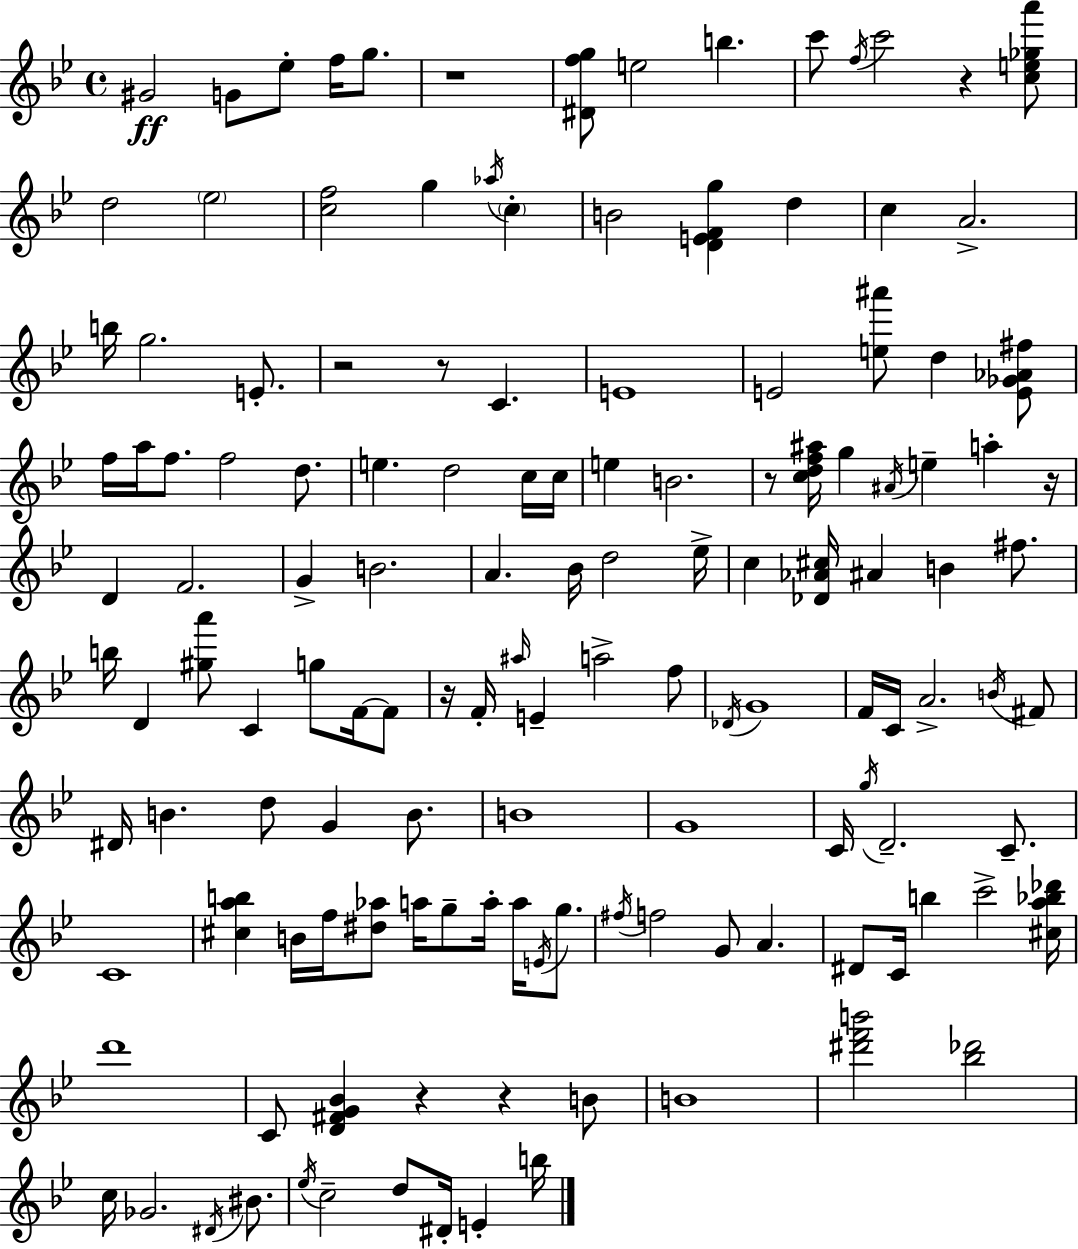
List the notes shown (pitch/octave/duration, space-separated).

G#4/h G4/e Eb5/e F5/s G5/e. R/w [D#4,F5,G5]/e E5/h B5/q. C6/e {F5/s} C6/h R/q [C5,E5,Gb5,A6]/e D5/h Eb5/h [C5,F5]/h G5/q {Ab5/s} C5/q B4/h [D4,E4,F4,G5]/q D5/q C5/q A4/h. B5/s G5/h. E4/e. R/h R/e C4/q. E4/w E4/h [E5,A#6]/e D5/q [E4,Gb4,Ab4,F#5]/e F5/s A5/s F5/e. F5/h D5/e. E5/q. D5/h C5/s C5/s E5/q B4/h. R/e [C5,D5,F5,A#5]/s G5/q {A#4/s} E5/q A5/q R/s D4/q F4/h. G4/q B4/h. A4/q. Bb4/s D5/h Eb5/s C5/q [Db4,Ab4,C#5]/s A#4/q B4/q F#5/e. B5/s D4/q [G#5,A6]/e C4/q G5/e F4/s F4/e R/s F4/s {A#5/s} E4/q A5/h F5/e {Db4/s} G4/w F4/s C4/s A4/h. {B4/s} F#4/e D#4/s B4/q. D5/e G4/q B4/e. B4/w G4/w C4/s {G5/s} D4/h. C4/e. C4/w [C#5,A5,B5]/q B4/s F5/s [D#5,Ab5]/e A5/s G5/e A5/s A5/s {E4/s} G5/e. {F#5/s} F5/h G4/e A4/q. D#4/e C4/s B5/q C6/h [C#5,A5,Bb5,Db6]/s D6/w C4/e [D4,F#4,G4,Bb4]/q R/q R/q B4/e B4/w [D#6,F6,B6]/h [Bb5,Db6]/h C5/s Gb4/h. {D#4/s} B#4/e. {Eb5/s} C5/h D5/e D#4/s E4/q B5/s